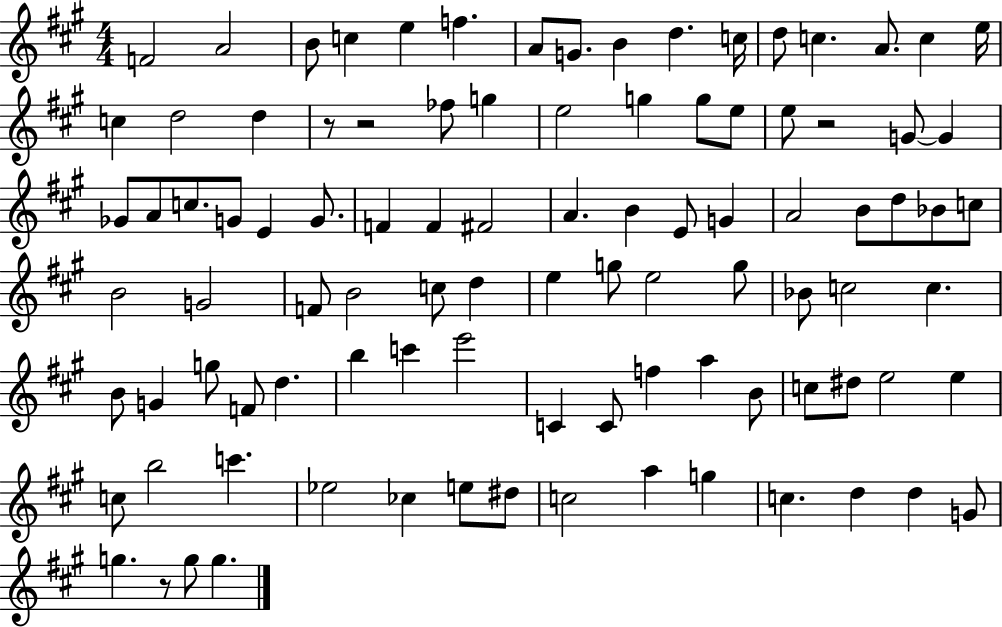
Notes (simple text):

F4/h A4/h B4/e C5/q E5/q F5/q. A4/e G4/e. B4/q D5/q. C5/s D5/e C5/q. A4/e. C5/q E5/s C5/q D5/h D5/q R/e R/h Fb5/e G5/q E5/h G5/q G5/e E5/e E5/e R/h G4/e G4/q Gb4/e A4/e C5/e. G4/e E4/q G4/e. F4/q F4/q F#4/h A4/q. B4/q E4/e G4/q A4/h B4/e D5/e Bb4/e C5/e B4/h G4/h F4/e B4/h C5/e D5/q E5/q G5/e E5/h G5/e Bb4/e C5/h C5/q. B4/e G4/q G5/e F4/e D5/q. B5/q C6/q E6/h C4/q C4/e F5/q A5/q B4/e C5/e D#5/e E5/h E5/q C5/e B5/h C6/q. Eb5/h Cb5/q E5/e D#5/e C5/h A5/q G5/q C5/q. D5/q D5/q G4/e G5/q. R/e G5/e G5/q.